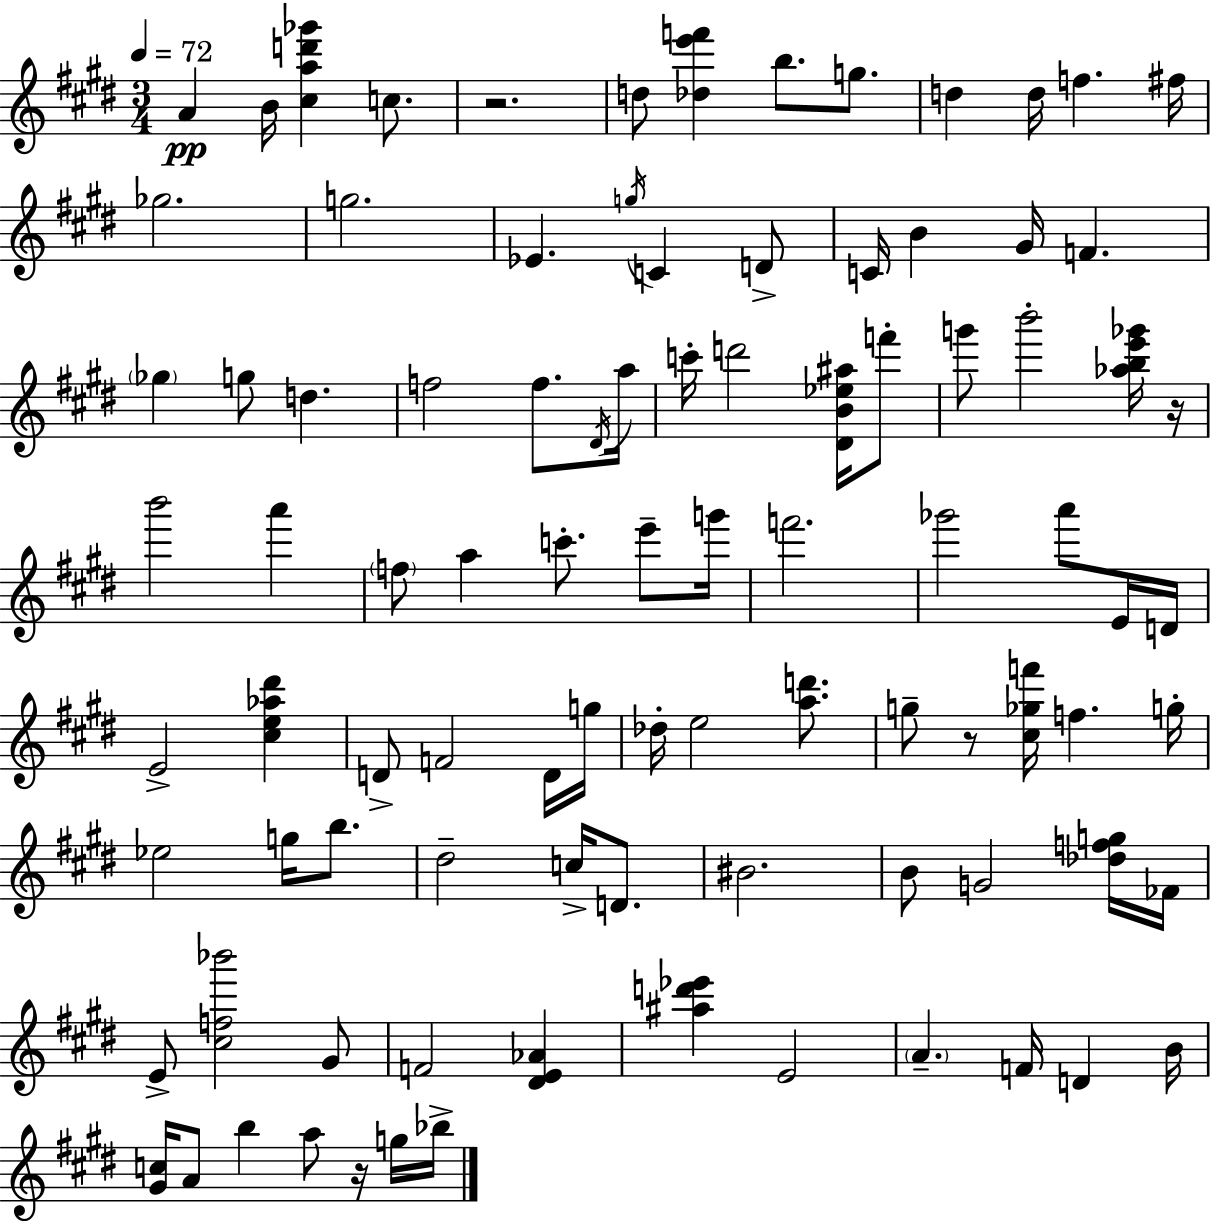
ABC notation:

X:1
T:
M:3/4
L:1/8
Q:1/4=72
K:E
!pp!A2 B/2 [ca=d'_g']2 =c3/2 | z6 | =d [_de'=f']2 b3/2 =g3/2 | =d2 =d/2 =f3 ^f/2 |
_g6 | =g6 | _E3 {/=g/2} =C2 !accent!=D | =C/2 B2 G/2 =F3 |
_g2 =g =d3 | =f4 =f3/2 {/D/2} a/2 | .=c'/2 =d'4 [^DB_e^a]/2 .=f' | =g' .b'4 [_abe'_g']/2 z/2 |
b'4 a'2 | =f a2 .=c'3/2 !tenuto!e' =g'/2 | =f'6 | _g'4 a' E/2 =D/2 |
!accent!E4 [ce_ad']2 | !accent!=D =F4 =D/2 =g/2 | ._d/2 e4 [a=d']3/2 | !tenuto!=g z [c_g=f']/2 =f3 .=g/2 |
_e4 =g/2 b3/2 | !tenuto!d4 !accent!=c/2 =D3/2 | ^B6 | B =G4 [_d=f=g]/2 _F/2 |
!accent!E [c=f_b']4 G | =F4 [DE_A]2 | [^a=d'_e']2 =E4 | !tenuto!A3 =F/2 =D2 B/2 |
[G=c]/2 A b2 a z/2 =g/2 !accent!_b/2 |]